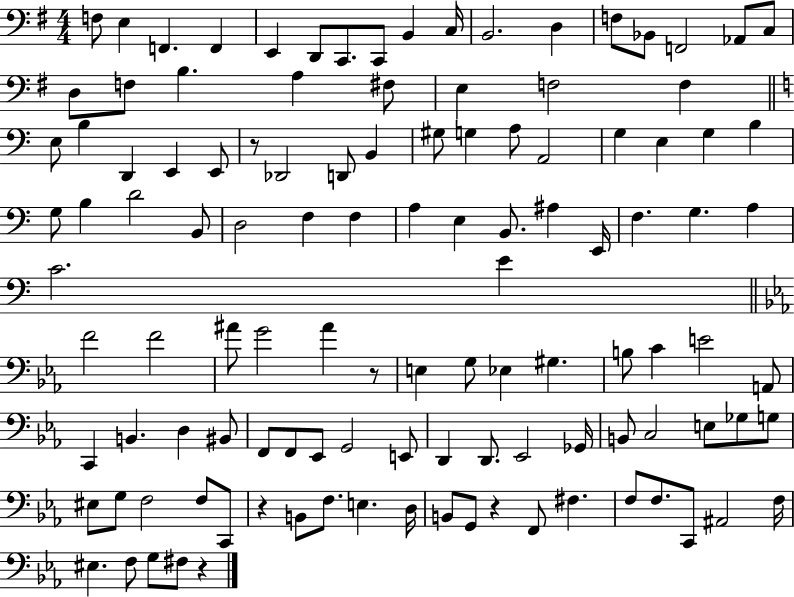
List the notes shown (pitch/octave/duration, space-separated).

F3/e E3/q F2/q. F2/q E2/q D2/e C2/e. C2/e B2/q C3/s B2/h. D3/q F3/e Bb2/e F2/h Ab2/e C3/e D3/e F3/e B3/q. A3/q F#3/e E3/q F3/h F3/q E3/e B3/q D2/q E2/q E2/e R/e Db2/h D2/e B2/q G#3/e G3/q A3/e A2/h G3/q E3/q G3/q B3/q G3/e B3/q D4/h B2/e D3/h F3/q F3/q A3/q E3/q B2/e. A#3/q E2/s F3/q. G3/q. A3/q C4/h. E4/q F4/h F4/h A#4/e G4/h A#4/q R/e E3/q G3/e Eb3/q G#3/q. B3/e C4/q E4/h A2/e C2/q B2/q. D3/q B#2/e F2/e F2/e Eb2/e G2/h E2/e D2/q D2/e. Eb2/h Gb2/s B2/e C3/h E3/e Gb3/e G3/e E#3/e G3/e F3/h F3/e C2/e R/q B2/e F3/e. E3/q. D3/s B2/e G2/e R/q F2/e F#3/q. F3/e F3/e. C2/e A#2/h F3/s E#3/q. F3/e G3/e F#3/e R/q